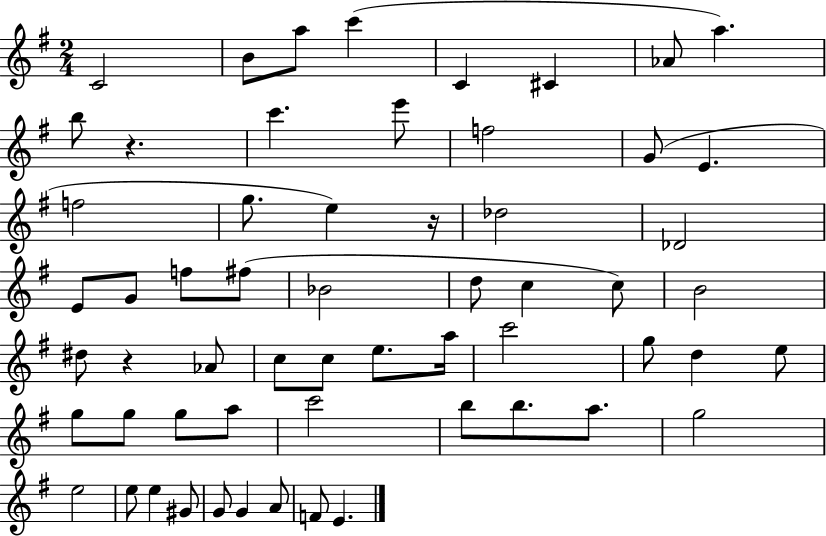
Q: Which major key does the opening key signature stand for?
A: G major